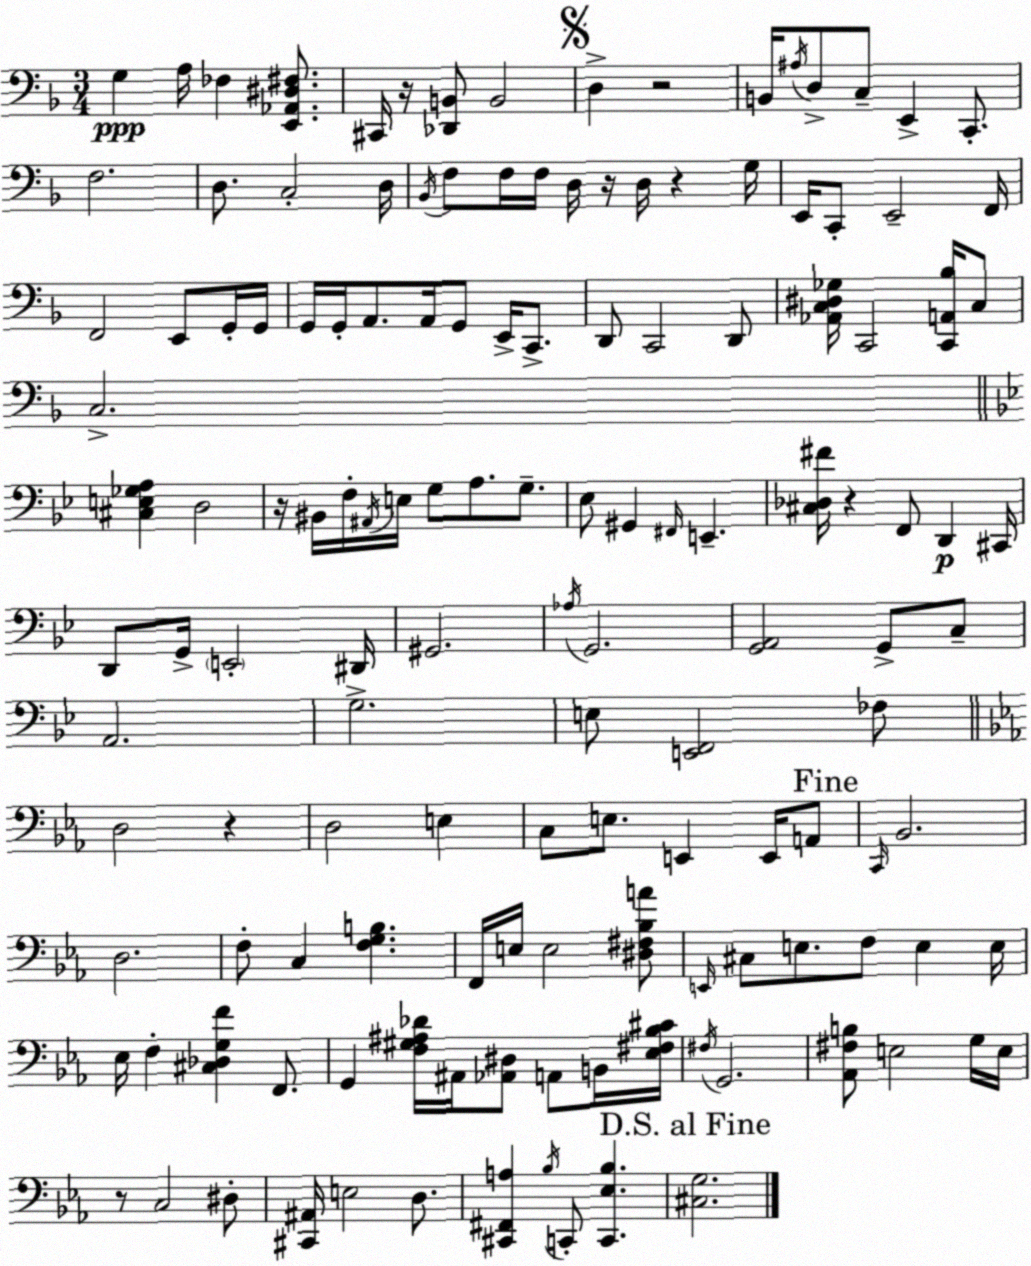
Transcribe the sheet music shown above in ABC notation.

X:1
T:
M:3/4
L:1/8
K:F clef=bass
!ppp!G,2 A,/2 _F,2 [E,,_A,,^D,^F,]3/2 | ^C,,/2 z/2 [_D,,=B,,] =B,,4 !segno!| !accent!D,2 z4 | =B,,/2 {/^A,/2} !accent!D, !tenuto!C, !accent!E,,2 .C,,3/2 |
F,6 | D,3/2 .C,4 D,/2 | {/B,,/2} F, F,/2 F,/2 D,/2 z/2 D,/2 z2 G,/2 | E,,/2 .C,, !tenuto!E,,4 F,,/2 |
F,,4 E,, .G,,/2 G,,/2 | G,,/2 .G,,/2 A,,3/2 A,,/2 G,, !accent!E,,/2 !accent!C,,3/2 | D,, C,,4 D,, | [_A,,C,^D,_G,]/2 C,,4 [C,,=A,,B,]/2 C, |
!accent!C,6 ||
K:Bb clef=bass
[^C,=E,_G,A,]2 D,4 | z/2 ^B,,/2 .F,/2 {/^A,,/2} =E,/2 G, =A,3/2 !tenuto!G,3/2 | E, ^G,,2 {^F,,/2} !tenuto!=E,,3 | [^C,_D,^F]/2 z2 =F,, !p!=D,,2 ^C,,/2 |
D,, !accent!G,,/2 .=E,,4 ^D,,/2 | ^G,,6 | {/_A,/2} G,,6 | [G,,A,,]4 !accent!G,, !tenuto!C, |
A,,6 | !accent!G,6 | =E, [=E,,F,,]4 _F, ||
K:Eb clef=bass
D,4 z2 | D,4 =E,2 | C, =E,3/2 =E,,2 =E,,/2 =A,, "^Fine"| {C,,/2} B,,6 |
D,6 | .F, C,2 [F,G,=B,]3 | F,,/2 =E,/2 =E,4 [^D,^F,B,=A] | {=E,,/2} ^C, =E,3/2 F, =E,2 =E,/2 |
E,/2 .F,2 [^C,_D,G,F]2 F,,3/2 | G,,2 [F,^G,^A,_D]/2 ^A,,/2 [_A,,^D,] =A,, =B,,/2 [E,^F,_B,^C]/2 | {/^F,/2} G,,6 | [A,,^F,=B,] =E,4 G,/2 =E,/2 |
z C,4 .^D, | [^C,,^A,,]/2 =E,4 D,3/2 | [^C,,^F,,=A,]2 {/B,/2} .=C,, [=C,,E,B,]3 | [^C,G,]6 "^D.S. al Fine"|]